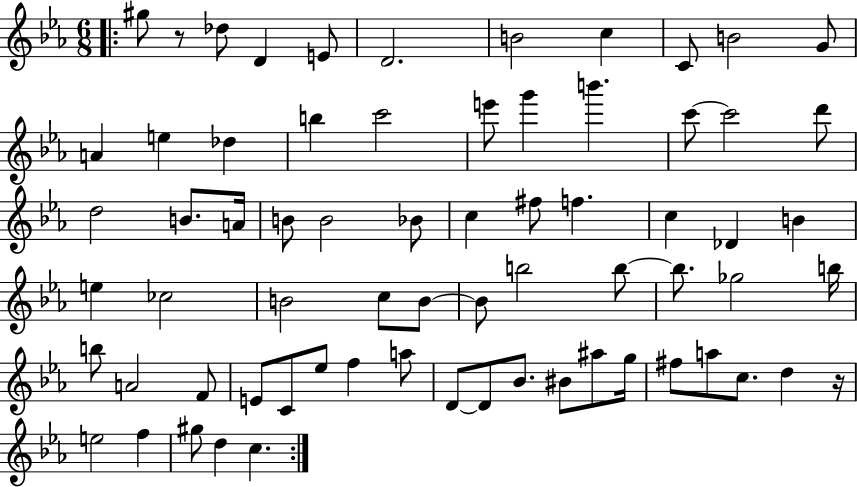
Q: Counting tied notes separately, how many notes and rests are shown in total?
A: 69